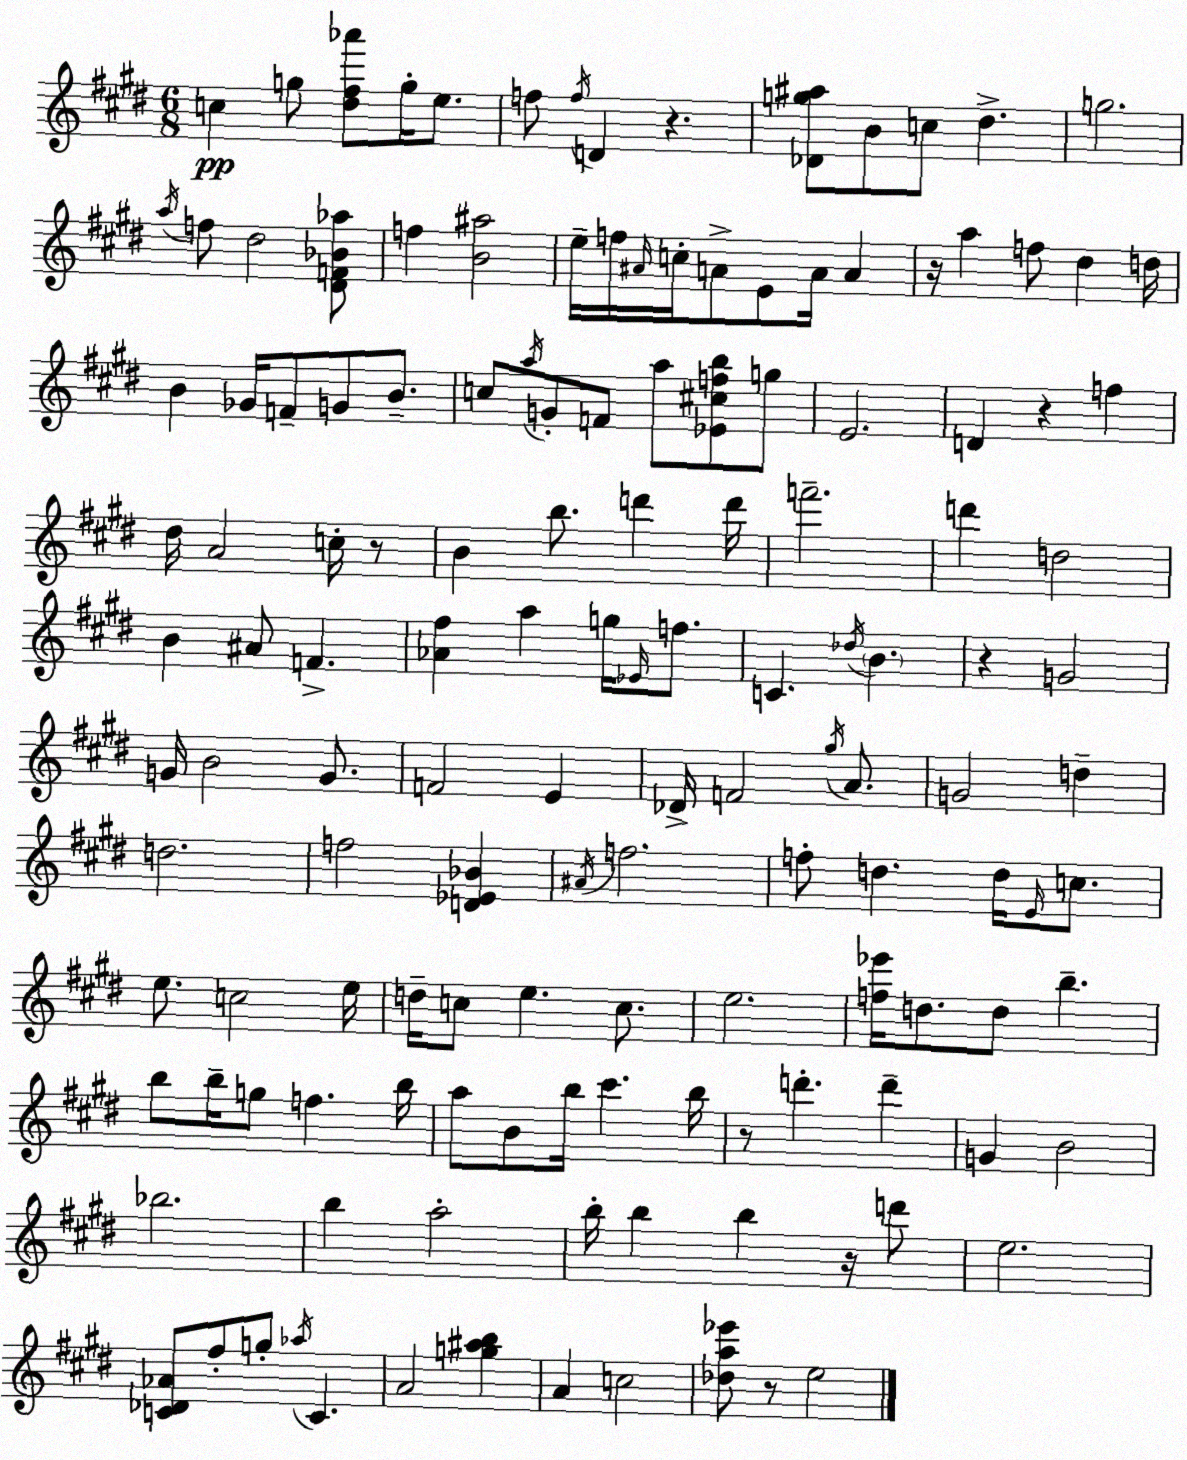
X:1
T:
M:6/8
L:1/8
K:E
!pp!=c2 =g [df_a'] .=g/2 e3/2 | =f {/=f/2} =D2 z3 | [_D=g^a] B =c !accent!^d3 | =g6 |
{/a/2} =f d4 [D=F_B_a] | =f2 [B^a]4 | !tenuto!e/2 =f/2 {^A/2} .=c/2 !accent!=A E =A/2 =A2 | z/2 a2 =f d2 =d/2 |
B2 _G/2 !tenuto!=F =G !tenuto!B3/2 | =c {/a/2} .=G =F a [_E^c=fb] =g | E6 | =D2 z2 =f2 |
d/2 A4 .=c/2 z | B2 b3/2 =d'2 =d'/2 | !tenuto!=f'6 | =d'2 =d4 |
B2 ^A !accent!=F3 | [_Af]2 =a2 =g/2 {_E/2} =f3/2 | =C3 {/_d/2} B3 | z2 =G4 |
=G/2 B4 =G3/2 | =F4 E2 | !accent!_D/2 =F4 {/g/2} A3/2 | =G4 !tenuto!=d2 |
=d6 | =f4 [=D_E_B]2 | {/^A/2} =f6 | .=f =d3 =d/2 {E/2} =c3/2 |
e3/2 =c4 e/2 | !tenuto!=d/2 =c e3 =c3/2 | e6 | [=f_e']/2 =d3/2 =d !tenuto!b3 |
b !tenuto!b/2 =g =f3 b/2 | a B b/2 c'3 b/2 | z .=d'3 !tenuto!=d'2 | =G2 B4 |
_b6 | b2 .a4 | .b/2 b2 b2 z/2 =d' | e6 |
[=C_D_A] .f .=g {/_a/2} =C3 | A4 [=g^ab]2 | A2 =c4 | [_da_e'] z =e4 |]